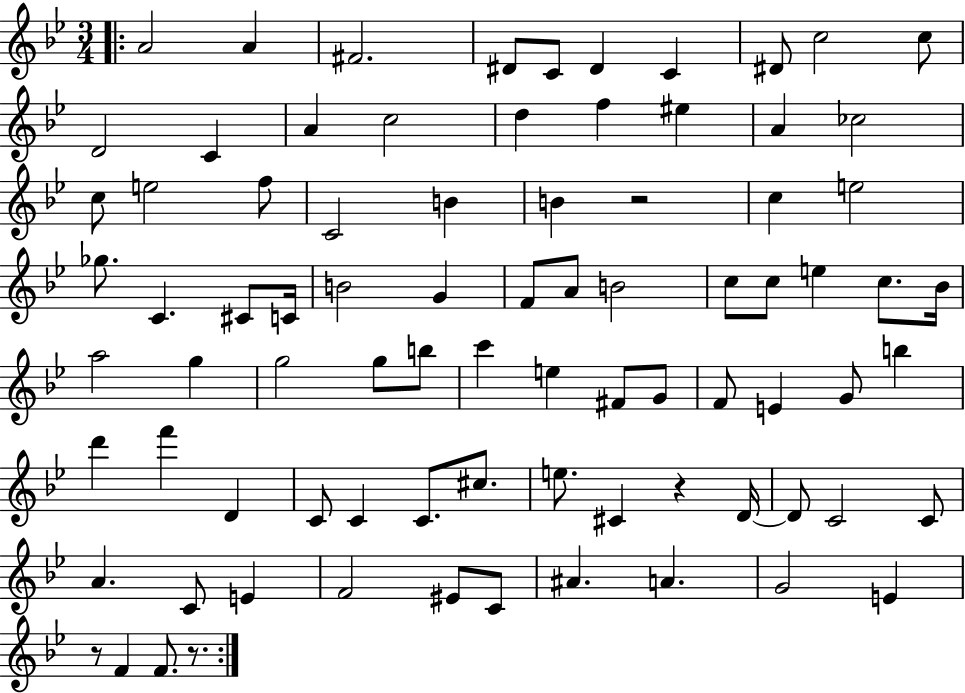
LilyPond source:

{
  \clef treble
  \numericTimeSignature
  \time 3/4
  \key bes \major
  \repeat volta 2 { \bar ".|:" a'2 a'4 | fis'2. | dis'8 c'8 dis'4 c'4 | dis'8 c''2 c''8 | \break d'2 c'4 | a'4 c''2 | d''4 f''4 eis''4 | a'4 ces''2 | \break c''8 e''2 f''8 | c'2 b'4 | b'4 r2 | c''4 e''2 | \break ges''8. c'4. cis'8 c'16 | b'2 g'4 | f'8 a'8 b'2 | c''8 c''8 e''4 c''8. bes'16 | \break a''2 g''4 | g''2 g''8 b''8 | c'''4 e''4 fis'8 g'8 | f'8 e'4 g'8 b''4 | \break d'''4 f'''4 d'4 | c'8 c'4 c'8. cis''8. | e''8. cis'4 r4 d'16~ | d'8 c'2 c'8 | \break a'4. c'8 e'4 | f'2 eis'8 c'8 | ais'4. a'4. | g'2 e'4 | \break r8 f'4 f'8. r8. | }
}